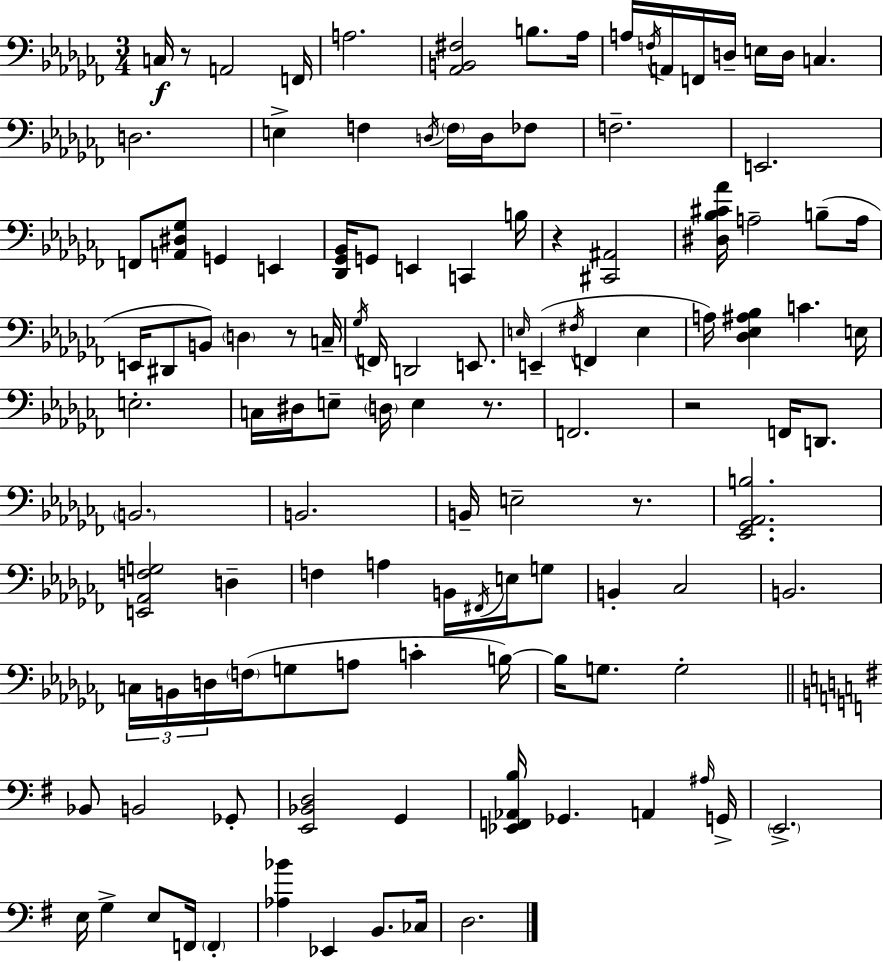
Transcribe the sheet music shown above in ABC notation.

X:1
T:
M:3/4
L:1/8
K:Abm clef=bass
!f!=C,/2 z =A,,4 =F,,/2 | =A,6 | [A,,=B,,^F,]4 =B,3/2 A,/2 | =A,/2 {/=F,/2} =A,,/2 =F,,/2 !tenuto!=D,/2 =E,/2 =D,/2 =C,3 |
=D,6 | !accent!=E,2 =F,2 {/=D,/2} =F,/2 =D,/2 _F, | !tenuto!=F,6 | =E,,6 |
=F,, [=A,,^D,G,] =G,,2 =E,,2 | [D,,G,,B,,]/2 =G,, =E,,2 =C,,2 =B,/2 | z2 [^C,,^A,,]4 | [^D,B,^CA]/2 !tenuto!=A,4 (!tenuto!=B, =A,/2 |
=E,,/2 ^D,, =B,,) =D,2 z !tenuto!=C,/2 | {/G,/2} =F,,/2 =D,,4 =E,,3/2 | {=E,/2} (!tenuto!=E,,2 {/^F,/2} =F,,2 =E,2 | =A,/2) [D,E,^A,B,]2 =C3 =E,/2 |
.=E,6 | =C,/2 ^D,/2 !tenuto!=E, =D,/2 =E,2 z3/2 | =F,,6 | z4 =F,,/2 =D,,3/2 |
=B,,6 | =B,,6 | !tenuto!=B,,/2 !tenuto!=E,4 z3/2 | [E,,G,,A,,=B,]6 |
[=E,,A,,=F,=G,]4 !tenuto!=D,2 | =F,2 =A,2 =B,,/2 {/^F,,/2} =E,/2 =G, | .=B,,2 C,4 | =B,,6 |
(3=C,/2 =B,,/2 =D,/2 (=F,/2 =G, =A, .=C2 =B,/2-) | =B,/2 =G,3/2 .=G,4 ||
K:Em clef=bass
_B,, =B,,4 ._G,, | [E,,_B,,D,]4 G,,2 | [_E,,=F,,_A,,B,]/2 _G,,3 =A,,2 {^A,/2} !accent!=G,,/2 | !accent!E,,6 |
E,/2 !accent!G,2 E, =F,,/2 .=F,,2 | [_A,_B]2 _E,,2 =B,,3/2 _C,/2 | D,6 |]